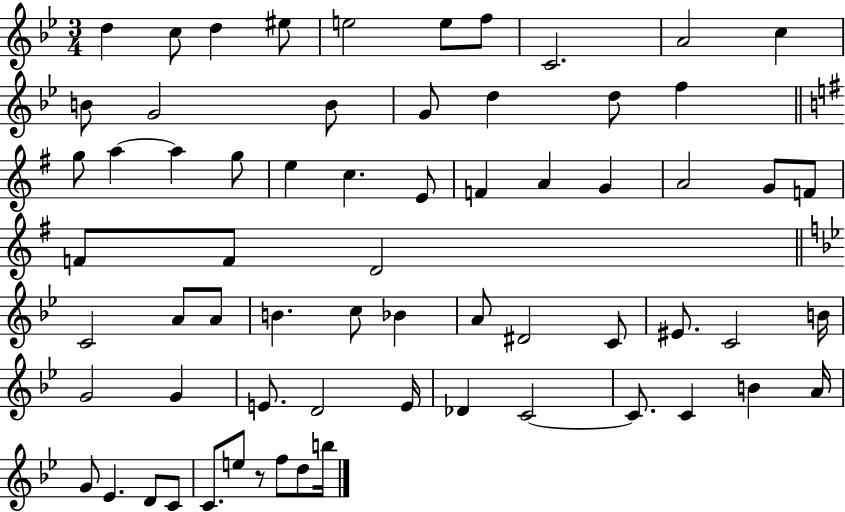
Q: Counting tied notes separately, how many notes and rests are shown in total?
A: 66